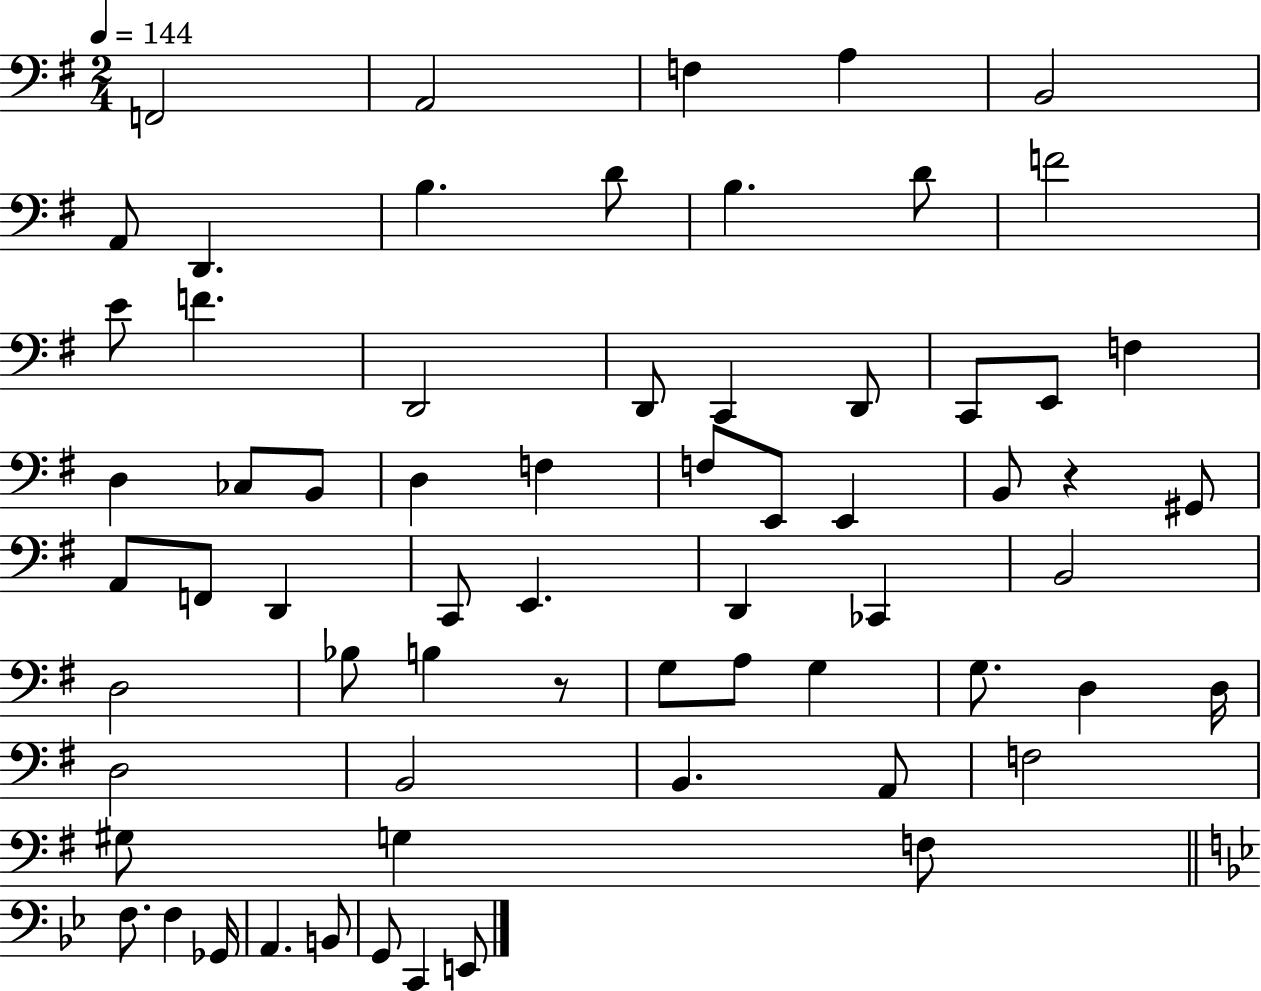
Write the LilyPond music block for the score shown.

{
  \clef bass
  \numericTimeSignature
  \time 2/4
  \key g \major
  \tempo 4 = 144
  f,2 | a,2 | f4 a4 | b,2 | \break a,8 d,4. | b4. d'8 | b4. d'8 | f'2 | \break e'8 f'4. | d,2 | d,8 c,4 d,8 | c,8 e,8 f4 | \break d4 ces8 b,8 | d4 f4 | f8 e,8 e,4 | b,8 r4 gis,8 | \break a,8 f,8 d,4 | c,8 e,4. | d,4 ces,4 | b,2 | \break d2 | bes8 b4 r8 | g8 a8 g4 | g8. d4 d16 | \break d2 | b,2 | b,4. a,8 | f2 | \break gis8 g4 f8 | \bar "||" \break \key g \minor f8. f4 ges,16 | a,4. b,8 | g,8 c,4 e,8 | \bar "|."
}